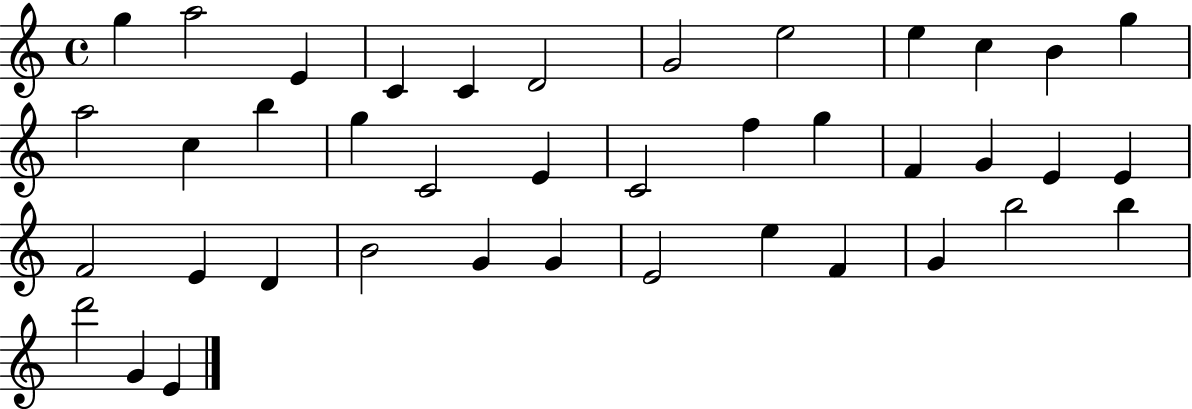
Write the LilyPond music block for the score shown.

{
  \clef treble
  \time 4/4
  \defaultTimeSignature
  \key c \major
  g''4 a''2 e'4 | c'4 c'4 d'2 | g'2 e''2 | e''4 c''4 b'4 g''4 | \break a''2 c''4 b''4 | g''4 c'2 e'4 | c'2 f''4 g''4 | f'4 g'4 e'4 e'4 | \break f'2 e'4 d'4 | b'2 g'4 g'4 | e'2 e''4 f'4 | g'4 b''2 b''4 | \break d'''2 g'4 e'4 | \bar "|."
}